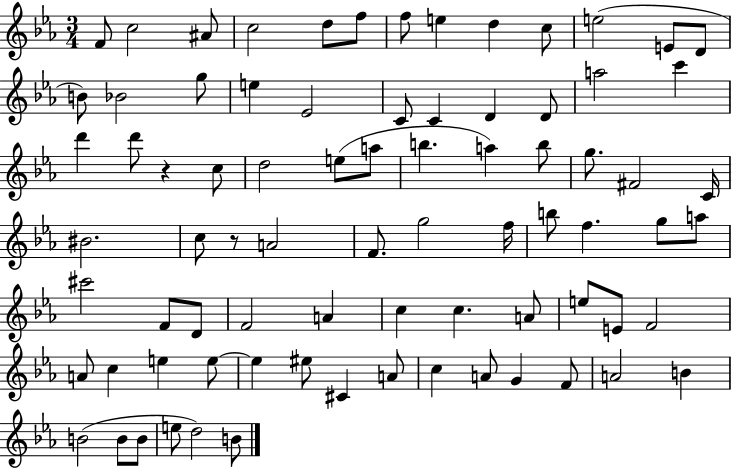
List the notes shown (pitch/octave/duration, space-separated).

F4/e C5/h A#4/e C5/h D5/e F5/e F5/e E5/q D5/q C5/e E5/h E4/e D4/e B4/e Bb4/h G5/e E5/q Eb4/h C4/e C4/q D4/q D4/e A5/h C6/q D6/q D6/e R/q C5/e D5/h E5/e A5/e B5/q. A5/q B5/e G5/e. F#4/h C4/s B#4/h. C5/e R/e A4/h F4/e. G5/h F5/s B5/e F5/q. G5/e A5/e C#6/h F4/e D4/e F4/h A4/q C5/q C5/q. A4/e E5/e E4/e F4/h A4/e C5/q E5/q E5/e E5/q E#5/e C#4/q A4/e C5/q A4/e G4/q F4/e A4/h B4/q B4/h B4/e B4/e E5/e D5/h B4/e